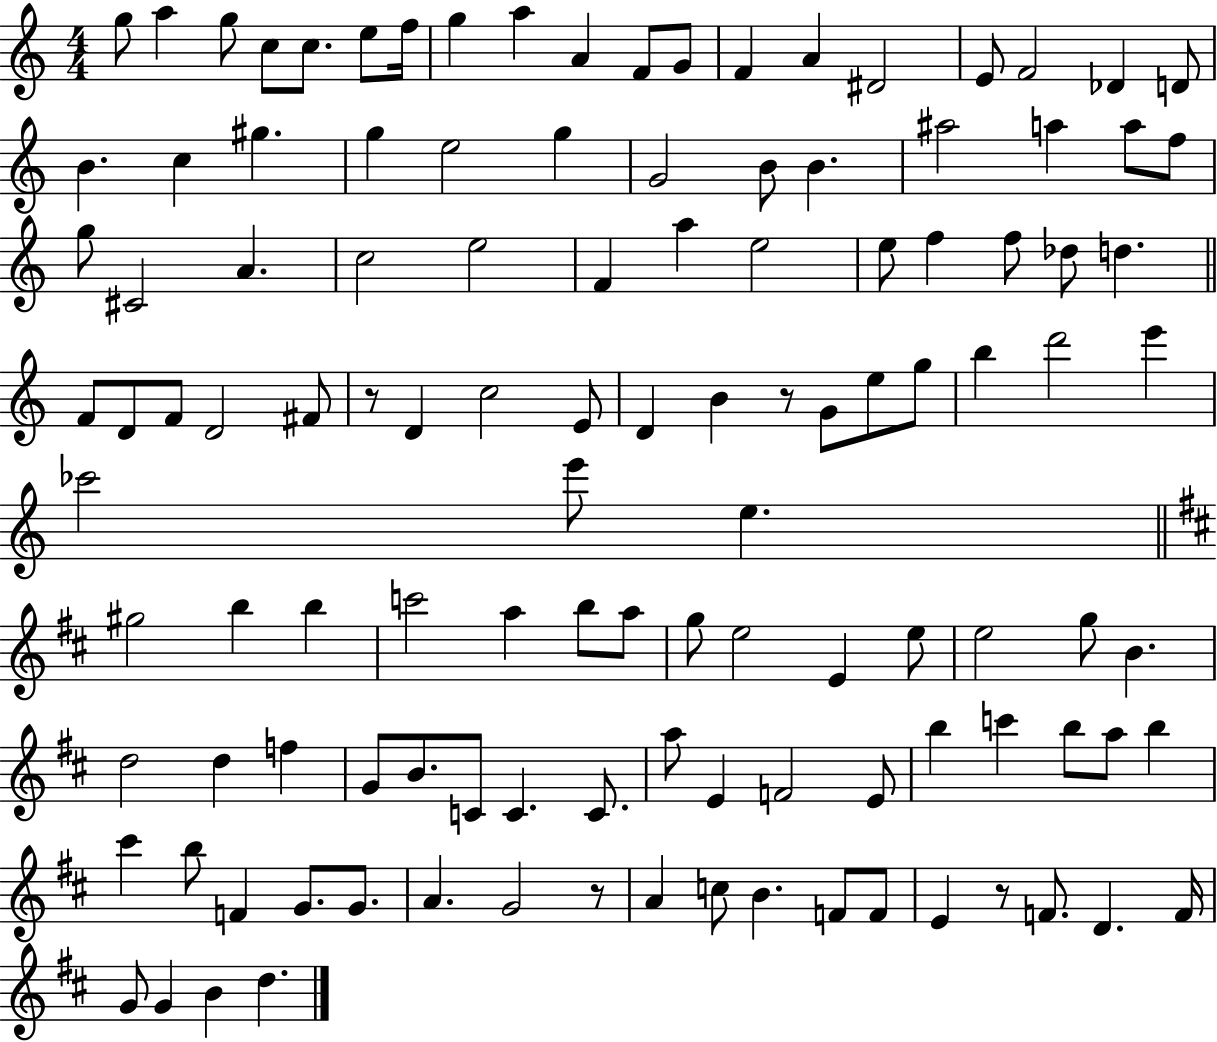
{
  \clef treble
  \numericTimeSignature
  \time 4/4
  \key c \major
  g''8 a''4 g''8 c''8 c''8. e''8 f''16 | g''4 a''4 a'4 f'8 g'8 | f'4 a'4 dis'2 | e'8 f'2 des'4 d'8 | \break b'4. c''4 gis''4. | g''4 e''2 g''4 | g'2 b'8 b'4. | ais''2 a''4 a''8 f''8 | \break g''8 cis'2 a'4. | c''2 e''2 | f'4 a''4 e''2 | e''8 f''4 f''8 des''8 d''4. | \break \bar "||" \break \key a \minor f'8 d'8 f'8 d'2 fis'8 | r8 d'4 c''2 e'8 | d'4 b'4 r8 g'8 e''8 g''8 | b''4 d'''2 e'''4 | \break ces'''2 e'''8 e''4. | \bar "||" \break \key d \major gis''2 b''4 b''4 | c'''2 a''4 b''8 a''8 | g''8 e''2 e'4 e''8 | e''2 g''8 b'4. | \break d''2 d''4 f''4 | g'8 b'8. c'8 c'4. c'8. | a''8 e'4 f'2 e'8 | b''4 c'''4 b''8 a''8 b''4 | \break cis'''4 b''8 f'4 g'8. g'8. | a'4. g'2 r8 | a'4 c''8 b'4. f'8 f'8 | e'4 r8 f'8. d'4. f'16 | \break g'8 g'4 b'4 d''4. | \bar "|."
}